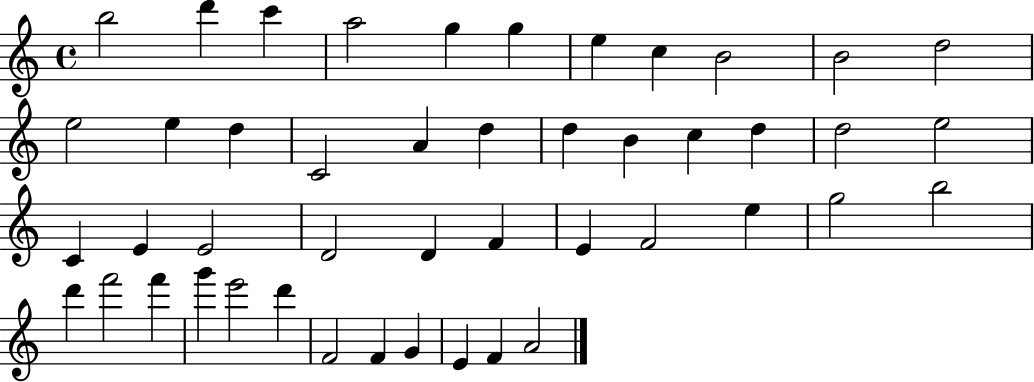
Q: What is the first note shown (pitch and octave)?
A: B5